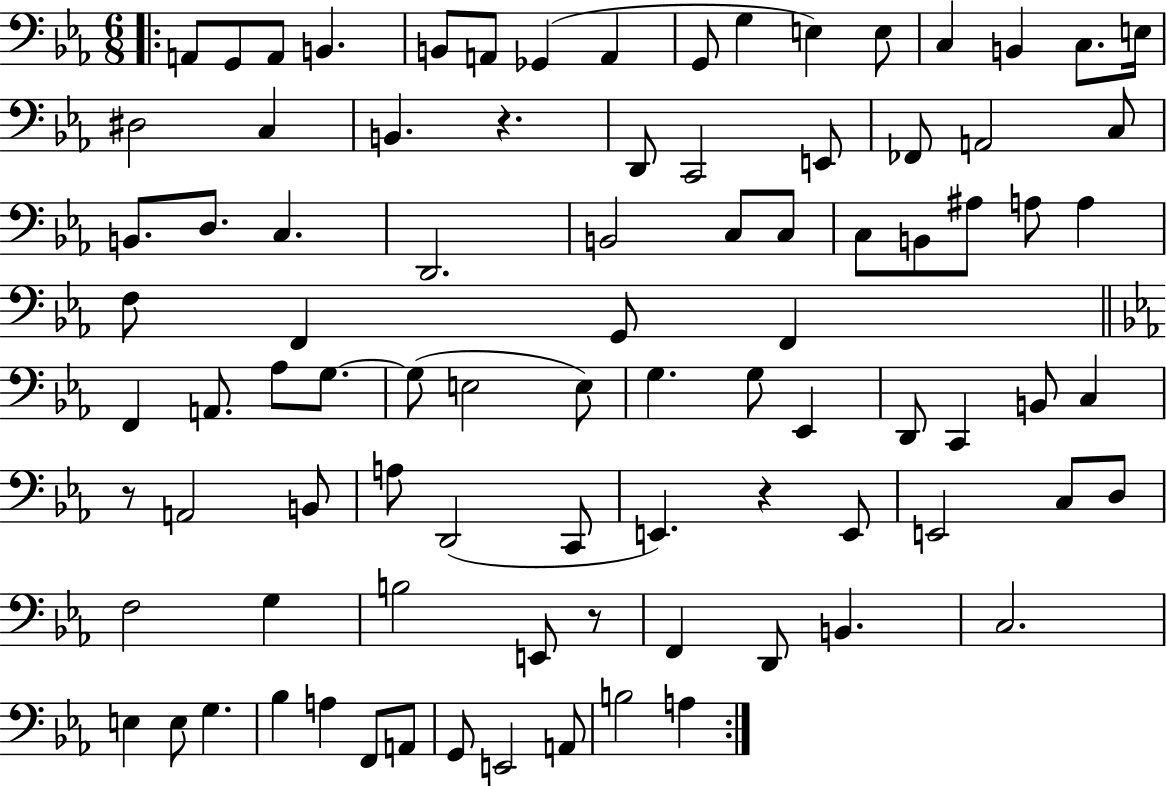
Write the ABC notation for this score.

X:1
T:
M:6/8
L:1/8
K:Eb clef=bass
|: =A,, G,, =A,, =B,,3 | =B,, =A,, (_G,,2 =A,,2 | G,, G,2 =E,2) =E, | C,2 =B,,2 C,3/2 =E,/2 |
^D,4 C,2 | =B,,3 z3 | D,, C,,4 =E,, | _F,, =A,,4 C, |
=B,,3/2 D,3/2 C,3 | D,,6 | =B,,4 C, C, | C, =B,, ^A, =A, =A,2 |
F, F,,2 G,, F,,2 ||
K:Cm clef=bass
F,,2 =A,,3/2 _A, G,3/2- | (G, =E,4 =E,) | G,3 G, E,,2 | D,, C,,2 =B,, C,2 |
z =A,,4 =B,, | =A, (D,,4 C,, | =E,,3) z2 =E,, | =E,,4 C, D, |
F,4 G,2 | =B,4 =E,, z | F,,2 D,, =B,,3 | C,6 |
=E,2 =E, G,3 | B,2 =A,2 F,, =A,, | G,, =E,,4 =A,, | =B,4 =A,2 :|